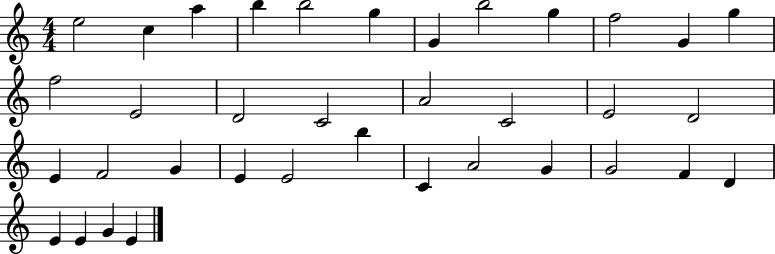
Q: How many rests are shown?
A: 0